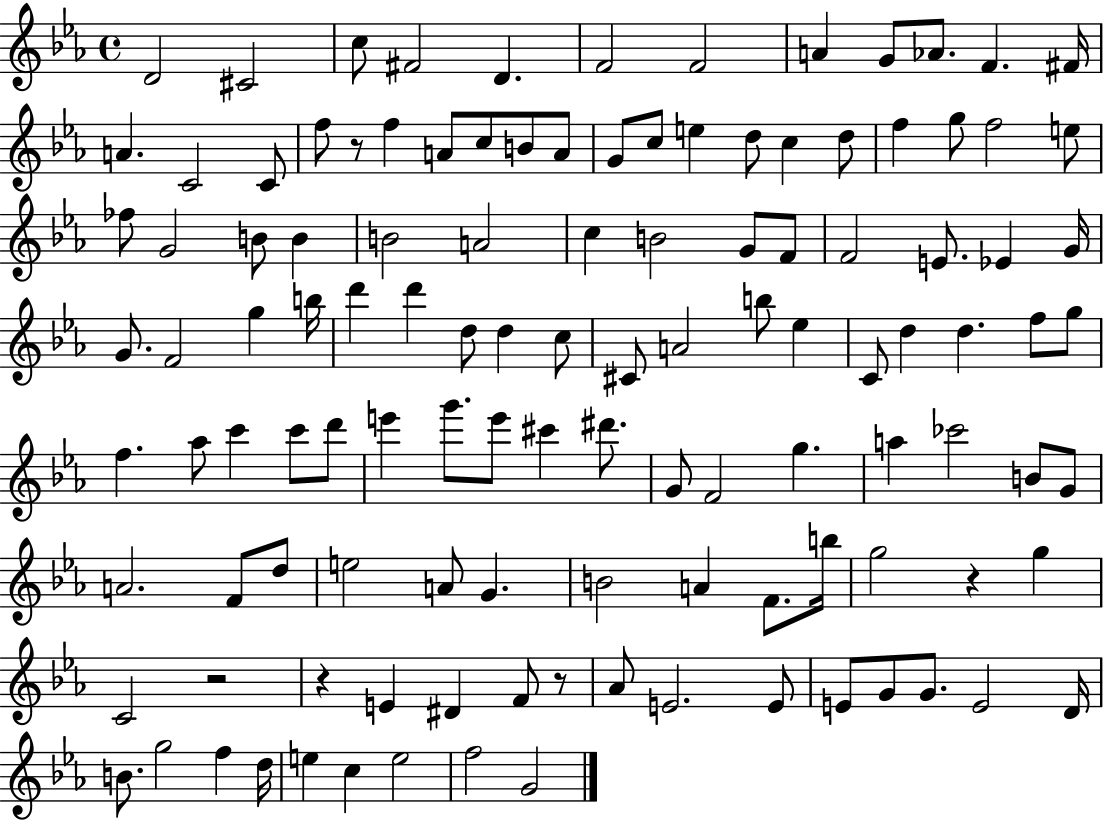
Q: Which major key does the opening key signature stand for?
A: Eb major